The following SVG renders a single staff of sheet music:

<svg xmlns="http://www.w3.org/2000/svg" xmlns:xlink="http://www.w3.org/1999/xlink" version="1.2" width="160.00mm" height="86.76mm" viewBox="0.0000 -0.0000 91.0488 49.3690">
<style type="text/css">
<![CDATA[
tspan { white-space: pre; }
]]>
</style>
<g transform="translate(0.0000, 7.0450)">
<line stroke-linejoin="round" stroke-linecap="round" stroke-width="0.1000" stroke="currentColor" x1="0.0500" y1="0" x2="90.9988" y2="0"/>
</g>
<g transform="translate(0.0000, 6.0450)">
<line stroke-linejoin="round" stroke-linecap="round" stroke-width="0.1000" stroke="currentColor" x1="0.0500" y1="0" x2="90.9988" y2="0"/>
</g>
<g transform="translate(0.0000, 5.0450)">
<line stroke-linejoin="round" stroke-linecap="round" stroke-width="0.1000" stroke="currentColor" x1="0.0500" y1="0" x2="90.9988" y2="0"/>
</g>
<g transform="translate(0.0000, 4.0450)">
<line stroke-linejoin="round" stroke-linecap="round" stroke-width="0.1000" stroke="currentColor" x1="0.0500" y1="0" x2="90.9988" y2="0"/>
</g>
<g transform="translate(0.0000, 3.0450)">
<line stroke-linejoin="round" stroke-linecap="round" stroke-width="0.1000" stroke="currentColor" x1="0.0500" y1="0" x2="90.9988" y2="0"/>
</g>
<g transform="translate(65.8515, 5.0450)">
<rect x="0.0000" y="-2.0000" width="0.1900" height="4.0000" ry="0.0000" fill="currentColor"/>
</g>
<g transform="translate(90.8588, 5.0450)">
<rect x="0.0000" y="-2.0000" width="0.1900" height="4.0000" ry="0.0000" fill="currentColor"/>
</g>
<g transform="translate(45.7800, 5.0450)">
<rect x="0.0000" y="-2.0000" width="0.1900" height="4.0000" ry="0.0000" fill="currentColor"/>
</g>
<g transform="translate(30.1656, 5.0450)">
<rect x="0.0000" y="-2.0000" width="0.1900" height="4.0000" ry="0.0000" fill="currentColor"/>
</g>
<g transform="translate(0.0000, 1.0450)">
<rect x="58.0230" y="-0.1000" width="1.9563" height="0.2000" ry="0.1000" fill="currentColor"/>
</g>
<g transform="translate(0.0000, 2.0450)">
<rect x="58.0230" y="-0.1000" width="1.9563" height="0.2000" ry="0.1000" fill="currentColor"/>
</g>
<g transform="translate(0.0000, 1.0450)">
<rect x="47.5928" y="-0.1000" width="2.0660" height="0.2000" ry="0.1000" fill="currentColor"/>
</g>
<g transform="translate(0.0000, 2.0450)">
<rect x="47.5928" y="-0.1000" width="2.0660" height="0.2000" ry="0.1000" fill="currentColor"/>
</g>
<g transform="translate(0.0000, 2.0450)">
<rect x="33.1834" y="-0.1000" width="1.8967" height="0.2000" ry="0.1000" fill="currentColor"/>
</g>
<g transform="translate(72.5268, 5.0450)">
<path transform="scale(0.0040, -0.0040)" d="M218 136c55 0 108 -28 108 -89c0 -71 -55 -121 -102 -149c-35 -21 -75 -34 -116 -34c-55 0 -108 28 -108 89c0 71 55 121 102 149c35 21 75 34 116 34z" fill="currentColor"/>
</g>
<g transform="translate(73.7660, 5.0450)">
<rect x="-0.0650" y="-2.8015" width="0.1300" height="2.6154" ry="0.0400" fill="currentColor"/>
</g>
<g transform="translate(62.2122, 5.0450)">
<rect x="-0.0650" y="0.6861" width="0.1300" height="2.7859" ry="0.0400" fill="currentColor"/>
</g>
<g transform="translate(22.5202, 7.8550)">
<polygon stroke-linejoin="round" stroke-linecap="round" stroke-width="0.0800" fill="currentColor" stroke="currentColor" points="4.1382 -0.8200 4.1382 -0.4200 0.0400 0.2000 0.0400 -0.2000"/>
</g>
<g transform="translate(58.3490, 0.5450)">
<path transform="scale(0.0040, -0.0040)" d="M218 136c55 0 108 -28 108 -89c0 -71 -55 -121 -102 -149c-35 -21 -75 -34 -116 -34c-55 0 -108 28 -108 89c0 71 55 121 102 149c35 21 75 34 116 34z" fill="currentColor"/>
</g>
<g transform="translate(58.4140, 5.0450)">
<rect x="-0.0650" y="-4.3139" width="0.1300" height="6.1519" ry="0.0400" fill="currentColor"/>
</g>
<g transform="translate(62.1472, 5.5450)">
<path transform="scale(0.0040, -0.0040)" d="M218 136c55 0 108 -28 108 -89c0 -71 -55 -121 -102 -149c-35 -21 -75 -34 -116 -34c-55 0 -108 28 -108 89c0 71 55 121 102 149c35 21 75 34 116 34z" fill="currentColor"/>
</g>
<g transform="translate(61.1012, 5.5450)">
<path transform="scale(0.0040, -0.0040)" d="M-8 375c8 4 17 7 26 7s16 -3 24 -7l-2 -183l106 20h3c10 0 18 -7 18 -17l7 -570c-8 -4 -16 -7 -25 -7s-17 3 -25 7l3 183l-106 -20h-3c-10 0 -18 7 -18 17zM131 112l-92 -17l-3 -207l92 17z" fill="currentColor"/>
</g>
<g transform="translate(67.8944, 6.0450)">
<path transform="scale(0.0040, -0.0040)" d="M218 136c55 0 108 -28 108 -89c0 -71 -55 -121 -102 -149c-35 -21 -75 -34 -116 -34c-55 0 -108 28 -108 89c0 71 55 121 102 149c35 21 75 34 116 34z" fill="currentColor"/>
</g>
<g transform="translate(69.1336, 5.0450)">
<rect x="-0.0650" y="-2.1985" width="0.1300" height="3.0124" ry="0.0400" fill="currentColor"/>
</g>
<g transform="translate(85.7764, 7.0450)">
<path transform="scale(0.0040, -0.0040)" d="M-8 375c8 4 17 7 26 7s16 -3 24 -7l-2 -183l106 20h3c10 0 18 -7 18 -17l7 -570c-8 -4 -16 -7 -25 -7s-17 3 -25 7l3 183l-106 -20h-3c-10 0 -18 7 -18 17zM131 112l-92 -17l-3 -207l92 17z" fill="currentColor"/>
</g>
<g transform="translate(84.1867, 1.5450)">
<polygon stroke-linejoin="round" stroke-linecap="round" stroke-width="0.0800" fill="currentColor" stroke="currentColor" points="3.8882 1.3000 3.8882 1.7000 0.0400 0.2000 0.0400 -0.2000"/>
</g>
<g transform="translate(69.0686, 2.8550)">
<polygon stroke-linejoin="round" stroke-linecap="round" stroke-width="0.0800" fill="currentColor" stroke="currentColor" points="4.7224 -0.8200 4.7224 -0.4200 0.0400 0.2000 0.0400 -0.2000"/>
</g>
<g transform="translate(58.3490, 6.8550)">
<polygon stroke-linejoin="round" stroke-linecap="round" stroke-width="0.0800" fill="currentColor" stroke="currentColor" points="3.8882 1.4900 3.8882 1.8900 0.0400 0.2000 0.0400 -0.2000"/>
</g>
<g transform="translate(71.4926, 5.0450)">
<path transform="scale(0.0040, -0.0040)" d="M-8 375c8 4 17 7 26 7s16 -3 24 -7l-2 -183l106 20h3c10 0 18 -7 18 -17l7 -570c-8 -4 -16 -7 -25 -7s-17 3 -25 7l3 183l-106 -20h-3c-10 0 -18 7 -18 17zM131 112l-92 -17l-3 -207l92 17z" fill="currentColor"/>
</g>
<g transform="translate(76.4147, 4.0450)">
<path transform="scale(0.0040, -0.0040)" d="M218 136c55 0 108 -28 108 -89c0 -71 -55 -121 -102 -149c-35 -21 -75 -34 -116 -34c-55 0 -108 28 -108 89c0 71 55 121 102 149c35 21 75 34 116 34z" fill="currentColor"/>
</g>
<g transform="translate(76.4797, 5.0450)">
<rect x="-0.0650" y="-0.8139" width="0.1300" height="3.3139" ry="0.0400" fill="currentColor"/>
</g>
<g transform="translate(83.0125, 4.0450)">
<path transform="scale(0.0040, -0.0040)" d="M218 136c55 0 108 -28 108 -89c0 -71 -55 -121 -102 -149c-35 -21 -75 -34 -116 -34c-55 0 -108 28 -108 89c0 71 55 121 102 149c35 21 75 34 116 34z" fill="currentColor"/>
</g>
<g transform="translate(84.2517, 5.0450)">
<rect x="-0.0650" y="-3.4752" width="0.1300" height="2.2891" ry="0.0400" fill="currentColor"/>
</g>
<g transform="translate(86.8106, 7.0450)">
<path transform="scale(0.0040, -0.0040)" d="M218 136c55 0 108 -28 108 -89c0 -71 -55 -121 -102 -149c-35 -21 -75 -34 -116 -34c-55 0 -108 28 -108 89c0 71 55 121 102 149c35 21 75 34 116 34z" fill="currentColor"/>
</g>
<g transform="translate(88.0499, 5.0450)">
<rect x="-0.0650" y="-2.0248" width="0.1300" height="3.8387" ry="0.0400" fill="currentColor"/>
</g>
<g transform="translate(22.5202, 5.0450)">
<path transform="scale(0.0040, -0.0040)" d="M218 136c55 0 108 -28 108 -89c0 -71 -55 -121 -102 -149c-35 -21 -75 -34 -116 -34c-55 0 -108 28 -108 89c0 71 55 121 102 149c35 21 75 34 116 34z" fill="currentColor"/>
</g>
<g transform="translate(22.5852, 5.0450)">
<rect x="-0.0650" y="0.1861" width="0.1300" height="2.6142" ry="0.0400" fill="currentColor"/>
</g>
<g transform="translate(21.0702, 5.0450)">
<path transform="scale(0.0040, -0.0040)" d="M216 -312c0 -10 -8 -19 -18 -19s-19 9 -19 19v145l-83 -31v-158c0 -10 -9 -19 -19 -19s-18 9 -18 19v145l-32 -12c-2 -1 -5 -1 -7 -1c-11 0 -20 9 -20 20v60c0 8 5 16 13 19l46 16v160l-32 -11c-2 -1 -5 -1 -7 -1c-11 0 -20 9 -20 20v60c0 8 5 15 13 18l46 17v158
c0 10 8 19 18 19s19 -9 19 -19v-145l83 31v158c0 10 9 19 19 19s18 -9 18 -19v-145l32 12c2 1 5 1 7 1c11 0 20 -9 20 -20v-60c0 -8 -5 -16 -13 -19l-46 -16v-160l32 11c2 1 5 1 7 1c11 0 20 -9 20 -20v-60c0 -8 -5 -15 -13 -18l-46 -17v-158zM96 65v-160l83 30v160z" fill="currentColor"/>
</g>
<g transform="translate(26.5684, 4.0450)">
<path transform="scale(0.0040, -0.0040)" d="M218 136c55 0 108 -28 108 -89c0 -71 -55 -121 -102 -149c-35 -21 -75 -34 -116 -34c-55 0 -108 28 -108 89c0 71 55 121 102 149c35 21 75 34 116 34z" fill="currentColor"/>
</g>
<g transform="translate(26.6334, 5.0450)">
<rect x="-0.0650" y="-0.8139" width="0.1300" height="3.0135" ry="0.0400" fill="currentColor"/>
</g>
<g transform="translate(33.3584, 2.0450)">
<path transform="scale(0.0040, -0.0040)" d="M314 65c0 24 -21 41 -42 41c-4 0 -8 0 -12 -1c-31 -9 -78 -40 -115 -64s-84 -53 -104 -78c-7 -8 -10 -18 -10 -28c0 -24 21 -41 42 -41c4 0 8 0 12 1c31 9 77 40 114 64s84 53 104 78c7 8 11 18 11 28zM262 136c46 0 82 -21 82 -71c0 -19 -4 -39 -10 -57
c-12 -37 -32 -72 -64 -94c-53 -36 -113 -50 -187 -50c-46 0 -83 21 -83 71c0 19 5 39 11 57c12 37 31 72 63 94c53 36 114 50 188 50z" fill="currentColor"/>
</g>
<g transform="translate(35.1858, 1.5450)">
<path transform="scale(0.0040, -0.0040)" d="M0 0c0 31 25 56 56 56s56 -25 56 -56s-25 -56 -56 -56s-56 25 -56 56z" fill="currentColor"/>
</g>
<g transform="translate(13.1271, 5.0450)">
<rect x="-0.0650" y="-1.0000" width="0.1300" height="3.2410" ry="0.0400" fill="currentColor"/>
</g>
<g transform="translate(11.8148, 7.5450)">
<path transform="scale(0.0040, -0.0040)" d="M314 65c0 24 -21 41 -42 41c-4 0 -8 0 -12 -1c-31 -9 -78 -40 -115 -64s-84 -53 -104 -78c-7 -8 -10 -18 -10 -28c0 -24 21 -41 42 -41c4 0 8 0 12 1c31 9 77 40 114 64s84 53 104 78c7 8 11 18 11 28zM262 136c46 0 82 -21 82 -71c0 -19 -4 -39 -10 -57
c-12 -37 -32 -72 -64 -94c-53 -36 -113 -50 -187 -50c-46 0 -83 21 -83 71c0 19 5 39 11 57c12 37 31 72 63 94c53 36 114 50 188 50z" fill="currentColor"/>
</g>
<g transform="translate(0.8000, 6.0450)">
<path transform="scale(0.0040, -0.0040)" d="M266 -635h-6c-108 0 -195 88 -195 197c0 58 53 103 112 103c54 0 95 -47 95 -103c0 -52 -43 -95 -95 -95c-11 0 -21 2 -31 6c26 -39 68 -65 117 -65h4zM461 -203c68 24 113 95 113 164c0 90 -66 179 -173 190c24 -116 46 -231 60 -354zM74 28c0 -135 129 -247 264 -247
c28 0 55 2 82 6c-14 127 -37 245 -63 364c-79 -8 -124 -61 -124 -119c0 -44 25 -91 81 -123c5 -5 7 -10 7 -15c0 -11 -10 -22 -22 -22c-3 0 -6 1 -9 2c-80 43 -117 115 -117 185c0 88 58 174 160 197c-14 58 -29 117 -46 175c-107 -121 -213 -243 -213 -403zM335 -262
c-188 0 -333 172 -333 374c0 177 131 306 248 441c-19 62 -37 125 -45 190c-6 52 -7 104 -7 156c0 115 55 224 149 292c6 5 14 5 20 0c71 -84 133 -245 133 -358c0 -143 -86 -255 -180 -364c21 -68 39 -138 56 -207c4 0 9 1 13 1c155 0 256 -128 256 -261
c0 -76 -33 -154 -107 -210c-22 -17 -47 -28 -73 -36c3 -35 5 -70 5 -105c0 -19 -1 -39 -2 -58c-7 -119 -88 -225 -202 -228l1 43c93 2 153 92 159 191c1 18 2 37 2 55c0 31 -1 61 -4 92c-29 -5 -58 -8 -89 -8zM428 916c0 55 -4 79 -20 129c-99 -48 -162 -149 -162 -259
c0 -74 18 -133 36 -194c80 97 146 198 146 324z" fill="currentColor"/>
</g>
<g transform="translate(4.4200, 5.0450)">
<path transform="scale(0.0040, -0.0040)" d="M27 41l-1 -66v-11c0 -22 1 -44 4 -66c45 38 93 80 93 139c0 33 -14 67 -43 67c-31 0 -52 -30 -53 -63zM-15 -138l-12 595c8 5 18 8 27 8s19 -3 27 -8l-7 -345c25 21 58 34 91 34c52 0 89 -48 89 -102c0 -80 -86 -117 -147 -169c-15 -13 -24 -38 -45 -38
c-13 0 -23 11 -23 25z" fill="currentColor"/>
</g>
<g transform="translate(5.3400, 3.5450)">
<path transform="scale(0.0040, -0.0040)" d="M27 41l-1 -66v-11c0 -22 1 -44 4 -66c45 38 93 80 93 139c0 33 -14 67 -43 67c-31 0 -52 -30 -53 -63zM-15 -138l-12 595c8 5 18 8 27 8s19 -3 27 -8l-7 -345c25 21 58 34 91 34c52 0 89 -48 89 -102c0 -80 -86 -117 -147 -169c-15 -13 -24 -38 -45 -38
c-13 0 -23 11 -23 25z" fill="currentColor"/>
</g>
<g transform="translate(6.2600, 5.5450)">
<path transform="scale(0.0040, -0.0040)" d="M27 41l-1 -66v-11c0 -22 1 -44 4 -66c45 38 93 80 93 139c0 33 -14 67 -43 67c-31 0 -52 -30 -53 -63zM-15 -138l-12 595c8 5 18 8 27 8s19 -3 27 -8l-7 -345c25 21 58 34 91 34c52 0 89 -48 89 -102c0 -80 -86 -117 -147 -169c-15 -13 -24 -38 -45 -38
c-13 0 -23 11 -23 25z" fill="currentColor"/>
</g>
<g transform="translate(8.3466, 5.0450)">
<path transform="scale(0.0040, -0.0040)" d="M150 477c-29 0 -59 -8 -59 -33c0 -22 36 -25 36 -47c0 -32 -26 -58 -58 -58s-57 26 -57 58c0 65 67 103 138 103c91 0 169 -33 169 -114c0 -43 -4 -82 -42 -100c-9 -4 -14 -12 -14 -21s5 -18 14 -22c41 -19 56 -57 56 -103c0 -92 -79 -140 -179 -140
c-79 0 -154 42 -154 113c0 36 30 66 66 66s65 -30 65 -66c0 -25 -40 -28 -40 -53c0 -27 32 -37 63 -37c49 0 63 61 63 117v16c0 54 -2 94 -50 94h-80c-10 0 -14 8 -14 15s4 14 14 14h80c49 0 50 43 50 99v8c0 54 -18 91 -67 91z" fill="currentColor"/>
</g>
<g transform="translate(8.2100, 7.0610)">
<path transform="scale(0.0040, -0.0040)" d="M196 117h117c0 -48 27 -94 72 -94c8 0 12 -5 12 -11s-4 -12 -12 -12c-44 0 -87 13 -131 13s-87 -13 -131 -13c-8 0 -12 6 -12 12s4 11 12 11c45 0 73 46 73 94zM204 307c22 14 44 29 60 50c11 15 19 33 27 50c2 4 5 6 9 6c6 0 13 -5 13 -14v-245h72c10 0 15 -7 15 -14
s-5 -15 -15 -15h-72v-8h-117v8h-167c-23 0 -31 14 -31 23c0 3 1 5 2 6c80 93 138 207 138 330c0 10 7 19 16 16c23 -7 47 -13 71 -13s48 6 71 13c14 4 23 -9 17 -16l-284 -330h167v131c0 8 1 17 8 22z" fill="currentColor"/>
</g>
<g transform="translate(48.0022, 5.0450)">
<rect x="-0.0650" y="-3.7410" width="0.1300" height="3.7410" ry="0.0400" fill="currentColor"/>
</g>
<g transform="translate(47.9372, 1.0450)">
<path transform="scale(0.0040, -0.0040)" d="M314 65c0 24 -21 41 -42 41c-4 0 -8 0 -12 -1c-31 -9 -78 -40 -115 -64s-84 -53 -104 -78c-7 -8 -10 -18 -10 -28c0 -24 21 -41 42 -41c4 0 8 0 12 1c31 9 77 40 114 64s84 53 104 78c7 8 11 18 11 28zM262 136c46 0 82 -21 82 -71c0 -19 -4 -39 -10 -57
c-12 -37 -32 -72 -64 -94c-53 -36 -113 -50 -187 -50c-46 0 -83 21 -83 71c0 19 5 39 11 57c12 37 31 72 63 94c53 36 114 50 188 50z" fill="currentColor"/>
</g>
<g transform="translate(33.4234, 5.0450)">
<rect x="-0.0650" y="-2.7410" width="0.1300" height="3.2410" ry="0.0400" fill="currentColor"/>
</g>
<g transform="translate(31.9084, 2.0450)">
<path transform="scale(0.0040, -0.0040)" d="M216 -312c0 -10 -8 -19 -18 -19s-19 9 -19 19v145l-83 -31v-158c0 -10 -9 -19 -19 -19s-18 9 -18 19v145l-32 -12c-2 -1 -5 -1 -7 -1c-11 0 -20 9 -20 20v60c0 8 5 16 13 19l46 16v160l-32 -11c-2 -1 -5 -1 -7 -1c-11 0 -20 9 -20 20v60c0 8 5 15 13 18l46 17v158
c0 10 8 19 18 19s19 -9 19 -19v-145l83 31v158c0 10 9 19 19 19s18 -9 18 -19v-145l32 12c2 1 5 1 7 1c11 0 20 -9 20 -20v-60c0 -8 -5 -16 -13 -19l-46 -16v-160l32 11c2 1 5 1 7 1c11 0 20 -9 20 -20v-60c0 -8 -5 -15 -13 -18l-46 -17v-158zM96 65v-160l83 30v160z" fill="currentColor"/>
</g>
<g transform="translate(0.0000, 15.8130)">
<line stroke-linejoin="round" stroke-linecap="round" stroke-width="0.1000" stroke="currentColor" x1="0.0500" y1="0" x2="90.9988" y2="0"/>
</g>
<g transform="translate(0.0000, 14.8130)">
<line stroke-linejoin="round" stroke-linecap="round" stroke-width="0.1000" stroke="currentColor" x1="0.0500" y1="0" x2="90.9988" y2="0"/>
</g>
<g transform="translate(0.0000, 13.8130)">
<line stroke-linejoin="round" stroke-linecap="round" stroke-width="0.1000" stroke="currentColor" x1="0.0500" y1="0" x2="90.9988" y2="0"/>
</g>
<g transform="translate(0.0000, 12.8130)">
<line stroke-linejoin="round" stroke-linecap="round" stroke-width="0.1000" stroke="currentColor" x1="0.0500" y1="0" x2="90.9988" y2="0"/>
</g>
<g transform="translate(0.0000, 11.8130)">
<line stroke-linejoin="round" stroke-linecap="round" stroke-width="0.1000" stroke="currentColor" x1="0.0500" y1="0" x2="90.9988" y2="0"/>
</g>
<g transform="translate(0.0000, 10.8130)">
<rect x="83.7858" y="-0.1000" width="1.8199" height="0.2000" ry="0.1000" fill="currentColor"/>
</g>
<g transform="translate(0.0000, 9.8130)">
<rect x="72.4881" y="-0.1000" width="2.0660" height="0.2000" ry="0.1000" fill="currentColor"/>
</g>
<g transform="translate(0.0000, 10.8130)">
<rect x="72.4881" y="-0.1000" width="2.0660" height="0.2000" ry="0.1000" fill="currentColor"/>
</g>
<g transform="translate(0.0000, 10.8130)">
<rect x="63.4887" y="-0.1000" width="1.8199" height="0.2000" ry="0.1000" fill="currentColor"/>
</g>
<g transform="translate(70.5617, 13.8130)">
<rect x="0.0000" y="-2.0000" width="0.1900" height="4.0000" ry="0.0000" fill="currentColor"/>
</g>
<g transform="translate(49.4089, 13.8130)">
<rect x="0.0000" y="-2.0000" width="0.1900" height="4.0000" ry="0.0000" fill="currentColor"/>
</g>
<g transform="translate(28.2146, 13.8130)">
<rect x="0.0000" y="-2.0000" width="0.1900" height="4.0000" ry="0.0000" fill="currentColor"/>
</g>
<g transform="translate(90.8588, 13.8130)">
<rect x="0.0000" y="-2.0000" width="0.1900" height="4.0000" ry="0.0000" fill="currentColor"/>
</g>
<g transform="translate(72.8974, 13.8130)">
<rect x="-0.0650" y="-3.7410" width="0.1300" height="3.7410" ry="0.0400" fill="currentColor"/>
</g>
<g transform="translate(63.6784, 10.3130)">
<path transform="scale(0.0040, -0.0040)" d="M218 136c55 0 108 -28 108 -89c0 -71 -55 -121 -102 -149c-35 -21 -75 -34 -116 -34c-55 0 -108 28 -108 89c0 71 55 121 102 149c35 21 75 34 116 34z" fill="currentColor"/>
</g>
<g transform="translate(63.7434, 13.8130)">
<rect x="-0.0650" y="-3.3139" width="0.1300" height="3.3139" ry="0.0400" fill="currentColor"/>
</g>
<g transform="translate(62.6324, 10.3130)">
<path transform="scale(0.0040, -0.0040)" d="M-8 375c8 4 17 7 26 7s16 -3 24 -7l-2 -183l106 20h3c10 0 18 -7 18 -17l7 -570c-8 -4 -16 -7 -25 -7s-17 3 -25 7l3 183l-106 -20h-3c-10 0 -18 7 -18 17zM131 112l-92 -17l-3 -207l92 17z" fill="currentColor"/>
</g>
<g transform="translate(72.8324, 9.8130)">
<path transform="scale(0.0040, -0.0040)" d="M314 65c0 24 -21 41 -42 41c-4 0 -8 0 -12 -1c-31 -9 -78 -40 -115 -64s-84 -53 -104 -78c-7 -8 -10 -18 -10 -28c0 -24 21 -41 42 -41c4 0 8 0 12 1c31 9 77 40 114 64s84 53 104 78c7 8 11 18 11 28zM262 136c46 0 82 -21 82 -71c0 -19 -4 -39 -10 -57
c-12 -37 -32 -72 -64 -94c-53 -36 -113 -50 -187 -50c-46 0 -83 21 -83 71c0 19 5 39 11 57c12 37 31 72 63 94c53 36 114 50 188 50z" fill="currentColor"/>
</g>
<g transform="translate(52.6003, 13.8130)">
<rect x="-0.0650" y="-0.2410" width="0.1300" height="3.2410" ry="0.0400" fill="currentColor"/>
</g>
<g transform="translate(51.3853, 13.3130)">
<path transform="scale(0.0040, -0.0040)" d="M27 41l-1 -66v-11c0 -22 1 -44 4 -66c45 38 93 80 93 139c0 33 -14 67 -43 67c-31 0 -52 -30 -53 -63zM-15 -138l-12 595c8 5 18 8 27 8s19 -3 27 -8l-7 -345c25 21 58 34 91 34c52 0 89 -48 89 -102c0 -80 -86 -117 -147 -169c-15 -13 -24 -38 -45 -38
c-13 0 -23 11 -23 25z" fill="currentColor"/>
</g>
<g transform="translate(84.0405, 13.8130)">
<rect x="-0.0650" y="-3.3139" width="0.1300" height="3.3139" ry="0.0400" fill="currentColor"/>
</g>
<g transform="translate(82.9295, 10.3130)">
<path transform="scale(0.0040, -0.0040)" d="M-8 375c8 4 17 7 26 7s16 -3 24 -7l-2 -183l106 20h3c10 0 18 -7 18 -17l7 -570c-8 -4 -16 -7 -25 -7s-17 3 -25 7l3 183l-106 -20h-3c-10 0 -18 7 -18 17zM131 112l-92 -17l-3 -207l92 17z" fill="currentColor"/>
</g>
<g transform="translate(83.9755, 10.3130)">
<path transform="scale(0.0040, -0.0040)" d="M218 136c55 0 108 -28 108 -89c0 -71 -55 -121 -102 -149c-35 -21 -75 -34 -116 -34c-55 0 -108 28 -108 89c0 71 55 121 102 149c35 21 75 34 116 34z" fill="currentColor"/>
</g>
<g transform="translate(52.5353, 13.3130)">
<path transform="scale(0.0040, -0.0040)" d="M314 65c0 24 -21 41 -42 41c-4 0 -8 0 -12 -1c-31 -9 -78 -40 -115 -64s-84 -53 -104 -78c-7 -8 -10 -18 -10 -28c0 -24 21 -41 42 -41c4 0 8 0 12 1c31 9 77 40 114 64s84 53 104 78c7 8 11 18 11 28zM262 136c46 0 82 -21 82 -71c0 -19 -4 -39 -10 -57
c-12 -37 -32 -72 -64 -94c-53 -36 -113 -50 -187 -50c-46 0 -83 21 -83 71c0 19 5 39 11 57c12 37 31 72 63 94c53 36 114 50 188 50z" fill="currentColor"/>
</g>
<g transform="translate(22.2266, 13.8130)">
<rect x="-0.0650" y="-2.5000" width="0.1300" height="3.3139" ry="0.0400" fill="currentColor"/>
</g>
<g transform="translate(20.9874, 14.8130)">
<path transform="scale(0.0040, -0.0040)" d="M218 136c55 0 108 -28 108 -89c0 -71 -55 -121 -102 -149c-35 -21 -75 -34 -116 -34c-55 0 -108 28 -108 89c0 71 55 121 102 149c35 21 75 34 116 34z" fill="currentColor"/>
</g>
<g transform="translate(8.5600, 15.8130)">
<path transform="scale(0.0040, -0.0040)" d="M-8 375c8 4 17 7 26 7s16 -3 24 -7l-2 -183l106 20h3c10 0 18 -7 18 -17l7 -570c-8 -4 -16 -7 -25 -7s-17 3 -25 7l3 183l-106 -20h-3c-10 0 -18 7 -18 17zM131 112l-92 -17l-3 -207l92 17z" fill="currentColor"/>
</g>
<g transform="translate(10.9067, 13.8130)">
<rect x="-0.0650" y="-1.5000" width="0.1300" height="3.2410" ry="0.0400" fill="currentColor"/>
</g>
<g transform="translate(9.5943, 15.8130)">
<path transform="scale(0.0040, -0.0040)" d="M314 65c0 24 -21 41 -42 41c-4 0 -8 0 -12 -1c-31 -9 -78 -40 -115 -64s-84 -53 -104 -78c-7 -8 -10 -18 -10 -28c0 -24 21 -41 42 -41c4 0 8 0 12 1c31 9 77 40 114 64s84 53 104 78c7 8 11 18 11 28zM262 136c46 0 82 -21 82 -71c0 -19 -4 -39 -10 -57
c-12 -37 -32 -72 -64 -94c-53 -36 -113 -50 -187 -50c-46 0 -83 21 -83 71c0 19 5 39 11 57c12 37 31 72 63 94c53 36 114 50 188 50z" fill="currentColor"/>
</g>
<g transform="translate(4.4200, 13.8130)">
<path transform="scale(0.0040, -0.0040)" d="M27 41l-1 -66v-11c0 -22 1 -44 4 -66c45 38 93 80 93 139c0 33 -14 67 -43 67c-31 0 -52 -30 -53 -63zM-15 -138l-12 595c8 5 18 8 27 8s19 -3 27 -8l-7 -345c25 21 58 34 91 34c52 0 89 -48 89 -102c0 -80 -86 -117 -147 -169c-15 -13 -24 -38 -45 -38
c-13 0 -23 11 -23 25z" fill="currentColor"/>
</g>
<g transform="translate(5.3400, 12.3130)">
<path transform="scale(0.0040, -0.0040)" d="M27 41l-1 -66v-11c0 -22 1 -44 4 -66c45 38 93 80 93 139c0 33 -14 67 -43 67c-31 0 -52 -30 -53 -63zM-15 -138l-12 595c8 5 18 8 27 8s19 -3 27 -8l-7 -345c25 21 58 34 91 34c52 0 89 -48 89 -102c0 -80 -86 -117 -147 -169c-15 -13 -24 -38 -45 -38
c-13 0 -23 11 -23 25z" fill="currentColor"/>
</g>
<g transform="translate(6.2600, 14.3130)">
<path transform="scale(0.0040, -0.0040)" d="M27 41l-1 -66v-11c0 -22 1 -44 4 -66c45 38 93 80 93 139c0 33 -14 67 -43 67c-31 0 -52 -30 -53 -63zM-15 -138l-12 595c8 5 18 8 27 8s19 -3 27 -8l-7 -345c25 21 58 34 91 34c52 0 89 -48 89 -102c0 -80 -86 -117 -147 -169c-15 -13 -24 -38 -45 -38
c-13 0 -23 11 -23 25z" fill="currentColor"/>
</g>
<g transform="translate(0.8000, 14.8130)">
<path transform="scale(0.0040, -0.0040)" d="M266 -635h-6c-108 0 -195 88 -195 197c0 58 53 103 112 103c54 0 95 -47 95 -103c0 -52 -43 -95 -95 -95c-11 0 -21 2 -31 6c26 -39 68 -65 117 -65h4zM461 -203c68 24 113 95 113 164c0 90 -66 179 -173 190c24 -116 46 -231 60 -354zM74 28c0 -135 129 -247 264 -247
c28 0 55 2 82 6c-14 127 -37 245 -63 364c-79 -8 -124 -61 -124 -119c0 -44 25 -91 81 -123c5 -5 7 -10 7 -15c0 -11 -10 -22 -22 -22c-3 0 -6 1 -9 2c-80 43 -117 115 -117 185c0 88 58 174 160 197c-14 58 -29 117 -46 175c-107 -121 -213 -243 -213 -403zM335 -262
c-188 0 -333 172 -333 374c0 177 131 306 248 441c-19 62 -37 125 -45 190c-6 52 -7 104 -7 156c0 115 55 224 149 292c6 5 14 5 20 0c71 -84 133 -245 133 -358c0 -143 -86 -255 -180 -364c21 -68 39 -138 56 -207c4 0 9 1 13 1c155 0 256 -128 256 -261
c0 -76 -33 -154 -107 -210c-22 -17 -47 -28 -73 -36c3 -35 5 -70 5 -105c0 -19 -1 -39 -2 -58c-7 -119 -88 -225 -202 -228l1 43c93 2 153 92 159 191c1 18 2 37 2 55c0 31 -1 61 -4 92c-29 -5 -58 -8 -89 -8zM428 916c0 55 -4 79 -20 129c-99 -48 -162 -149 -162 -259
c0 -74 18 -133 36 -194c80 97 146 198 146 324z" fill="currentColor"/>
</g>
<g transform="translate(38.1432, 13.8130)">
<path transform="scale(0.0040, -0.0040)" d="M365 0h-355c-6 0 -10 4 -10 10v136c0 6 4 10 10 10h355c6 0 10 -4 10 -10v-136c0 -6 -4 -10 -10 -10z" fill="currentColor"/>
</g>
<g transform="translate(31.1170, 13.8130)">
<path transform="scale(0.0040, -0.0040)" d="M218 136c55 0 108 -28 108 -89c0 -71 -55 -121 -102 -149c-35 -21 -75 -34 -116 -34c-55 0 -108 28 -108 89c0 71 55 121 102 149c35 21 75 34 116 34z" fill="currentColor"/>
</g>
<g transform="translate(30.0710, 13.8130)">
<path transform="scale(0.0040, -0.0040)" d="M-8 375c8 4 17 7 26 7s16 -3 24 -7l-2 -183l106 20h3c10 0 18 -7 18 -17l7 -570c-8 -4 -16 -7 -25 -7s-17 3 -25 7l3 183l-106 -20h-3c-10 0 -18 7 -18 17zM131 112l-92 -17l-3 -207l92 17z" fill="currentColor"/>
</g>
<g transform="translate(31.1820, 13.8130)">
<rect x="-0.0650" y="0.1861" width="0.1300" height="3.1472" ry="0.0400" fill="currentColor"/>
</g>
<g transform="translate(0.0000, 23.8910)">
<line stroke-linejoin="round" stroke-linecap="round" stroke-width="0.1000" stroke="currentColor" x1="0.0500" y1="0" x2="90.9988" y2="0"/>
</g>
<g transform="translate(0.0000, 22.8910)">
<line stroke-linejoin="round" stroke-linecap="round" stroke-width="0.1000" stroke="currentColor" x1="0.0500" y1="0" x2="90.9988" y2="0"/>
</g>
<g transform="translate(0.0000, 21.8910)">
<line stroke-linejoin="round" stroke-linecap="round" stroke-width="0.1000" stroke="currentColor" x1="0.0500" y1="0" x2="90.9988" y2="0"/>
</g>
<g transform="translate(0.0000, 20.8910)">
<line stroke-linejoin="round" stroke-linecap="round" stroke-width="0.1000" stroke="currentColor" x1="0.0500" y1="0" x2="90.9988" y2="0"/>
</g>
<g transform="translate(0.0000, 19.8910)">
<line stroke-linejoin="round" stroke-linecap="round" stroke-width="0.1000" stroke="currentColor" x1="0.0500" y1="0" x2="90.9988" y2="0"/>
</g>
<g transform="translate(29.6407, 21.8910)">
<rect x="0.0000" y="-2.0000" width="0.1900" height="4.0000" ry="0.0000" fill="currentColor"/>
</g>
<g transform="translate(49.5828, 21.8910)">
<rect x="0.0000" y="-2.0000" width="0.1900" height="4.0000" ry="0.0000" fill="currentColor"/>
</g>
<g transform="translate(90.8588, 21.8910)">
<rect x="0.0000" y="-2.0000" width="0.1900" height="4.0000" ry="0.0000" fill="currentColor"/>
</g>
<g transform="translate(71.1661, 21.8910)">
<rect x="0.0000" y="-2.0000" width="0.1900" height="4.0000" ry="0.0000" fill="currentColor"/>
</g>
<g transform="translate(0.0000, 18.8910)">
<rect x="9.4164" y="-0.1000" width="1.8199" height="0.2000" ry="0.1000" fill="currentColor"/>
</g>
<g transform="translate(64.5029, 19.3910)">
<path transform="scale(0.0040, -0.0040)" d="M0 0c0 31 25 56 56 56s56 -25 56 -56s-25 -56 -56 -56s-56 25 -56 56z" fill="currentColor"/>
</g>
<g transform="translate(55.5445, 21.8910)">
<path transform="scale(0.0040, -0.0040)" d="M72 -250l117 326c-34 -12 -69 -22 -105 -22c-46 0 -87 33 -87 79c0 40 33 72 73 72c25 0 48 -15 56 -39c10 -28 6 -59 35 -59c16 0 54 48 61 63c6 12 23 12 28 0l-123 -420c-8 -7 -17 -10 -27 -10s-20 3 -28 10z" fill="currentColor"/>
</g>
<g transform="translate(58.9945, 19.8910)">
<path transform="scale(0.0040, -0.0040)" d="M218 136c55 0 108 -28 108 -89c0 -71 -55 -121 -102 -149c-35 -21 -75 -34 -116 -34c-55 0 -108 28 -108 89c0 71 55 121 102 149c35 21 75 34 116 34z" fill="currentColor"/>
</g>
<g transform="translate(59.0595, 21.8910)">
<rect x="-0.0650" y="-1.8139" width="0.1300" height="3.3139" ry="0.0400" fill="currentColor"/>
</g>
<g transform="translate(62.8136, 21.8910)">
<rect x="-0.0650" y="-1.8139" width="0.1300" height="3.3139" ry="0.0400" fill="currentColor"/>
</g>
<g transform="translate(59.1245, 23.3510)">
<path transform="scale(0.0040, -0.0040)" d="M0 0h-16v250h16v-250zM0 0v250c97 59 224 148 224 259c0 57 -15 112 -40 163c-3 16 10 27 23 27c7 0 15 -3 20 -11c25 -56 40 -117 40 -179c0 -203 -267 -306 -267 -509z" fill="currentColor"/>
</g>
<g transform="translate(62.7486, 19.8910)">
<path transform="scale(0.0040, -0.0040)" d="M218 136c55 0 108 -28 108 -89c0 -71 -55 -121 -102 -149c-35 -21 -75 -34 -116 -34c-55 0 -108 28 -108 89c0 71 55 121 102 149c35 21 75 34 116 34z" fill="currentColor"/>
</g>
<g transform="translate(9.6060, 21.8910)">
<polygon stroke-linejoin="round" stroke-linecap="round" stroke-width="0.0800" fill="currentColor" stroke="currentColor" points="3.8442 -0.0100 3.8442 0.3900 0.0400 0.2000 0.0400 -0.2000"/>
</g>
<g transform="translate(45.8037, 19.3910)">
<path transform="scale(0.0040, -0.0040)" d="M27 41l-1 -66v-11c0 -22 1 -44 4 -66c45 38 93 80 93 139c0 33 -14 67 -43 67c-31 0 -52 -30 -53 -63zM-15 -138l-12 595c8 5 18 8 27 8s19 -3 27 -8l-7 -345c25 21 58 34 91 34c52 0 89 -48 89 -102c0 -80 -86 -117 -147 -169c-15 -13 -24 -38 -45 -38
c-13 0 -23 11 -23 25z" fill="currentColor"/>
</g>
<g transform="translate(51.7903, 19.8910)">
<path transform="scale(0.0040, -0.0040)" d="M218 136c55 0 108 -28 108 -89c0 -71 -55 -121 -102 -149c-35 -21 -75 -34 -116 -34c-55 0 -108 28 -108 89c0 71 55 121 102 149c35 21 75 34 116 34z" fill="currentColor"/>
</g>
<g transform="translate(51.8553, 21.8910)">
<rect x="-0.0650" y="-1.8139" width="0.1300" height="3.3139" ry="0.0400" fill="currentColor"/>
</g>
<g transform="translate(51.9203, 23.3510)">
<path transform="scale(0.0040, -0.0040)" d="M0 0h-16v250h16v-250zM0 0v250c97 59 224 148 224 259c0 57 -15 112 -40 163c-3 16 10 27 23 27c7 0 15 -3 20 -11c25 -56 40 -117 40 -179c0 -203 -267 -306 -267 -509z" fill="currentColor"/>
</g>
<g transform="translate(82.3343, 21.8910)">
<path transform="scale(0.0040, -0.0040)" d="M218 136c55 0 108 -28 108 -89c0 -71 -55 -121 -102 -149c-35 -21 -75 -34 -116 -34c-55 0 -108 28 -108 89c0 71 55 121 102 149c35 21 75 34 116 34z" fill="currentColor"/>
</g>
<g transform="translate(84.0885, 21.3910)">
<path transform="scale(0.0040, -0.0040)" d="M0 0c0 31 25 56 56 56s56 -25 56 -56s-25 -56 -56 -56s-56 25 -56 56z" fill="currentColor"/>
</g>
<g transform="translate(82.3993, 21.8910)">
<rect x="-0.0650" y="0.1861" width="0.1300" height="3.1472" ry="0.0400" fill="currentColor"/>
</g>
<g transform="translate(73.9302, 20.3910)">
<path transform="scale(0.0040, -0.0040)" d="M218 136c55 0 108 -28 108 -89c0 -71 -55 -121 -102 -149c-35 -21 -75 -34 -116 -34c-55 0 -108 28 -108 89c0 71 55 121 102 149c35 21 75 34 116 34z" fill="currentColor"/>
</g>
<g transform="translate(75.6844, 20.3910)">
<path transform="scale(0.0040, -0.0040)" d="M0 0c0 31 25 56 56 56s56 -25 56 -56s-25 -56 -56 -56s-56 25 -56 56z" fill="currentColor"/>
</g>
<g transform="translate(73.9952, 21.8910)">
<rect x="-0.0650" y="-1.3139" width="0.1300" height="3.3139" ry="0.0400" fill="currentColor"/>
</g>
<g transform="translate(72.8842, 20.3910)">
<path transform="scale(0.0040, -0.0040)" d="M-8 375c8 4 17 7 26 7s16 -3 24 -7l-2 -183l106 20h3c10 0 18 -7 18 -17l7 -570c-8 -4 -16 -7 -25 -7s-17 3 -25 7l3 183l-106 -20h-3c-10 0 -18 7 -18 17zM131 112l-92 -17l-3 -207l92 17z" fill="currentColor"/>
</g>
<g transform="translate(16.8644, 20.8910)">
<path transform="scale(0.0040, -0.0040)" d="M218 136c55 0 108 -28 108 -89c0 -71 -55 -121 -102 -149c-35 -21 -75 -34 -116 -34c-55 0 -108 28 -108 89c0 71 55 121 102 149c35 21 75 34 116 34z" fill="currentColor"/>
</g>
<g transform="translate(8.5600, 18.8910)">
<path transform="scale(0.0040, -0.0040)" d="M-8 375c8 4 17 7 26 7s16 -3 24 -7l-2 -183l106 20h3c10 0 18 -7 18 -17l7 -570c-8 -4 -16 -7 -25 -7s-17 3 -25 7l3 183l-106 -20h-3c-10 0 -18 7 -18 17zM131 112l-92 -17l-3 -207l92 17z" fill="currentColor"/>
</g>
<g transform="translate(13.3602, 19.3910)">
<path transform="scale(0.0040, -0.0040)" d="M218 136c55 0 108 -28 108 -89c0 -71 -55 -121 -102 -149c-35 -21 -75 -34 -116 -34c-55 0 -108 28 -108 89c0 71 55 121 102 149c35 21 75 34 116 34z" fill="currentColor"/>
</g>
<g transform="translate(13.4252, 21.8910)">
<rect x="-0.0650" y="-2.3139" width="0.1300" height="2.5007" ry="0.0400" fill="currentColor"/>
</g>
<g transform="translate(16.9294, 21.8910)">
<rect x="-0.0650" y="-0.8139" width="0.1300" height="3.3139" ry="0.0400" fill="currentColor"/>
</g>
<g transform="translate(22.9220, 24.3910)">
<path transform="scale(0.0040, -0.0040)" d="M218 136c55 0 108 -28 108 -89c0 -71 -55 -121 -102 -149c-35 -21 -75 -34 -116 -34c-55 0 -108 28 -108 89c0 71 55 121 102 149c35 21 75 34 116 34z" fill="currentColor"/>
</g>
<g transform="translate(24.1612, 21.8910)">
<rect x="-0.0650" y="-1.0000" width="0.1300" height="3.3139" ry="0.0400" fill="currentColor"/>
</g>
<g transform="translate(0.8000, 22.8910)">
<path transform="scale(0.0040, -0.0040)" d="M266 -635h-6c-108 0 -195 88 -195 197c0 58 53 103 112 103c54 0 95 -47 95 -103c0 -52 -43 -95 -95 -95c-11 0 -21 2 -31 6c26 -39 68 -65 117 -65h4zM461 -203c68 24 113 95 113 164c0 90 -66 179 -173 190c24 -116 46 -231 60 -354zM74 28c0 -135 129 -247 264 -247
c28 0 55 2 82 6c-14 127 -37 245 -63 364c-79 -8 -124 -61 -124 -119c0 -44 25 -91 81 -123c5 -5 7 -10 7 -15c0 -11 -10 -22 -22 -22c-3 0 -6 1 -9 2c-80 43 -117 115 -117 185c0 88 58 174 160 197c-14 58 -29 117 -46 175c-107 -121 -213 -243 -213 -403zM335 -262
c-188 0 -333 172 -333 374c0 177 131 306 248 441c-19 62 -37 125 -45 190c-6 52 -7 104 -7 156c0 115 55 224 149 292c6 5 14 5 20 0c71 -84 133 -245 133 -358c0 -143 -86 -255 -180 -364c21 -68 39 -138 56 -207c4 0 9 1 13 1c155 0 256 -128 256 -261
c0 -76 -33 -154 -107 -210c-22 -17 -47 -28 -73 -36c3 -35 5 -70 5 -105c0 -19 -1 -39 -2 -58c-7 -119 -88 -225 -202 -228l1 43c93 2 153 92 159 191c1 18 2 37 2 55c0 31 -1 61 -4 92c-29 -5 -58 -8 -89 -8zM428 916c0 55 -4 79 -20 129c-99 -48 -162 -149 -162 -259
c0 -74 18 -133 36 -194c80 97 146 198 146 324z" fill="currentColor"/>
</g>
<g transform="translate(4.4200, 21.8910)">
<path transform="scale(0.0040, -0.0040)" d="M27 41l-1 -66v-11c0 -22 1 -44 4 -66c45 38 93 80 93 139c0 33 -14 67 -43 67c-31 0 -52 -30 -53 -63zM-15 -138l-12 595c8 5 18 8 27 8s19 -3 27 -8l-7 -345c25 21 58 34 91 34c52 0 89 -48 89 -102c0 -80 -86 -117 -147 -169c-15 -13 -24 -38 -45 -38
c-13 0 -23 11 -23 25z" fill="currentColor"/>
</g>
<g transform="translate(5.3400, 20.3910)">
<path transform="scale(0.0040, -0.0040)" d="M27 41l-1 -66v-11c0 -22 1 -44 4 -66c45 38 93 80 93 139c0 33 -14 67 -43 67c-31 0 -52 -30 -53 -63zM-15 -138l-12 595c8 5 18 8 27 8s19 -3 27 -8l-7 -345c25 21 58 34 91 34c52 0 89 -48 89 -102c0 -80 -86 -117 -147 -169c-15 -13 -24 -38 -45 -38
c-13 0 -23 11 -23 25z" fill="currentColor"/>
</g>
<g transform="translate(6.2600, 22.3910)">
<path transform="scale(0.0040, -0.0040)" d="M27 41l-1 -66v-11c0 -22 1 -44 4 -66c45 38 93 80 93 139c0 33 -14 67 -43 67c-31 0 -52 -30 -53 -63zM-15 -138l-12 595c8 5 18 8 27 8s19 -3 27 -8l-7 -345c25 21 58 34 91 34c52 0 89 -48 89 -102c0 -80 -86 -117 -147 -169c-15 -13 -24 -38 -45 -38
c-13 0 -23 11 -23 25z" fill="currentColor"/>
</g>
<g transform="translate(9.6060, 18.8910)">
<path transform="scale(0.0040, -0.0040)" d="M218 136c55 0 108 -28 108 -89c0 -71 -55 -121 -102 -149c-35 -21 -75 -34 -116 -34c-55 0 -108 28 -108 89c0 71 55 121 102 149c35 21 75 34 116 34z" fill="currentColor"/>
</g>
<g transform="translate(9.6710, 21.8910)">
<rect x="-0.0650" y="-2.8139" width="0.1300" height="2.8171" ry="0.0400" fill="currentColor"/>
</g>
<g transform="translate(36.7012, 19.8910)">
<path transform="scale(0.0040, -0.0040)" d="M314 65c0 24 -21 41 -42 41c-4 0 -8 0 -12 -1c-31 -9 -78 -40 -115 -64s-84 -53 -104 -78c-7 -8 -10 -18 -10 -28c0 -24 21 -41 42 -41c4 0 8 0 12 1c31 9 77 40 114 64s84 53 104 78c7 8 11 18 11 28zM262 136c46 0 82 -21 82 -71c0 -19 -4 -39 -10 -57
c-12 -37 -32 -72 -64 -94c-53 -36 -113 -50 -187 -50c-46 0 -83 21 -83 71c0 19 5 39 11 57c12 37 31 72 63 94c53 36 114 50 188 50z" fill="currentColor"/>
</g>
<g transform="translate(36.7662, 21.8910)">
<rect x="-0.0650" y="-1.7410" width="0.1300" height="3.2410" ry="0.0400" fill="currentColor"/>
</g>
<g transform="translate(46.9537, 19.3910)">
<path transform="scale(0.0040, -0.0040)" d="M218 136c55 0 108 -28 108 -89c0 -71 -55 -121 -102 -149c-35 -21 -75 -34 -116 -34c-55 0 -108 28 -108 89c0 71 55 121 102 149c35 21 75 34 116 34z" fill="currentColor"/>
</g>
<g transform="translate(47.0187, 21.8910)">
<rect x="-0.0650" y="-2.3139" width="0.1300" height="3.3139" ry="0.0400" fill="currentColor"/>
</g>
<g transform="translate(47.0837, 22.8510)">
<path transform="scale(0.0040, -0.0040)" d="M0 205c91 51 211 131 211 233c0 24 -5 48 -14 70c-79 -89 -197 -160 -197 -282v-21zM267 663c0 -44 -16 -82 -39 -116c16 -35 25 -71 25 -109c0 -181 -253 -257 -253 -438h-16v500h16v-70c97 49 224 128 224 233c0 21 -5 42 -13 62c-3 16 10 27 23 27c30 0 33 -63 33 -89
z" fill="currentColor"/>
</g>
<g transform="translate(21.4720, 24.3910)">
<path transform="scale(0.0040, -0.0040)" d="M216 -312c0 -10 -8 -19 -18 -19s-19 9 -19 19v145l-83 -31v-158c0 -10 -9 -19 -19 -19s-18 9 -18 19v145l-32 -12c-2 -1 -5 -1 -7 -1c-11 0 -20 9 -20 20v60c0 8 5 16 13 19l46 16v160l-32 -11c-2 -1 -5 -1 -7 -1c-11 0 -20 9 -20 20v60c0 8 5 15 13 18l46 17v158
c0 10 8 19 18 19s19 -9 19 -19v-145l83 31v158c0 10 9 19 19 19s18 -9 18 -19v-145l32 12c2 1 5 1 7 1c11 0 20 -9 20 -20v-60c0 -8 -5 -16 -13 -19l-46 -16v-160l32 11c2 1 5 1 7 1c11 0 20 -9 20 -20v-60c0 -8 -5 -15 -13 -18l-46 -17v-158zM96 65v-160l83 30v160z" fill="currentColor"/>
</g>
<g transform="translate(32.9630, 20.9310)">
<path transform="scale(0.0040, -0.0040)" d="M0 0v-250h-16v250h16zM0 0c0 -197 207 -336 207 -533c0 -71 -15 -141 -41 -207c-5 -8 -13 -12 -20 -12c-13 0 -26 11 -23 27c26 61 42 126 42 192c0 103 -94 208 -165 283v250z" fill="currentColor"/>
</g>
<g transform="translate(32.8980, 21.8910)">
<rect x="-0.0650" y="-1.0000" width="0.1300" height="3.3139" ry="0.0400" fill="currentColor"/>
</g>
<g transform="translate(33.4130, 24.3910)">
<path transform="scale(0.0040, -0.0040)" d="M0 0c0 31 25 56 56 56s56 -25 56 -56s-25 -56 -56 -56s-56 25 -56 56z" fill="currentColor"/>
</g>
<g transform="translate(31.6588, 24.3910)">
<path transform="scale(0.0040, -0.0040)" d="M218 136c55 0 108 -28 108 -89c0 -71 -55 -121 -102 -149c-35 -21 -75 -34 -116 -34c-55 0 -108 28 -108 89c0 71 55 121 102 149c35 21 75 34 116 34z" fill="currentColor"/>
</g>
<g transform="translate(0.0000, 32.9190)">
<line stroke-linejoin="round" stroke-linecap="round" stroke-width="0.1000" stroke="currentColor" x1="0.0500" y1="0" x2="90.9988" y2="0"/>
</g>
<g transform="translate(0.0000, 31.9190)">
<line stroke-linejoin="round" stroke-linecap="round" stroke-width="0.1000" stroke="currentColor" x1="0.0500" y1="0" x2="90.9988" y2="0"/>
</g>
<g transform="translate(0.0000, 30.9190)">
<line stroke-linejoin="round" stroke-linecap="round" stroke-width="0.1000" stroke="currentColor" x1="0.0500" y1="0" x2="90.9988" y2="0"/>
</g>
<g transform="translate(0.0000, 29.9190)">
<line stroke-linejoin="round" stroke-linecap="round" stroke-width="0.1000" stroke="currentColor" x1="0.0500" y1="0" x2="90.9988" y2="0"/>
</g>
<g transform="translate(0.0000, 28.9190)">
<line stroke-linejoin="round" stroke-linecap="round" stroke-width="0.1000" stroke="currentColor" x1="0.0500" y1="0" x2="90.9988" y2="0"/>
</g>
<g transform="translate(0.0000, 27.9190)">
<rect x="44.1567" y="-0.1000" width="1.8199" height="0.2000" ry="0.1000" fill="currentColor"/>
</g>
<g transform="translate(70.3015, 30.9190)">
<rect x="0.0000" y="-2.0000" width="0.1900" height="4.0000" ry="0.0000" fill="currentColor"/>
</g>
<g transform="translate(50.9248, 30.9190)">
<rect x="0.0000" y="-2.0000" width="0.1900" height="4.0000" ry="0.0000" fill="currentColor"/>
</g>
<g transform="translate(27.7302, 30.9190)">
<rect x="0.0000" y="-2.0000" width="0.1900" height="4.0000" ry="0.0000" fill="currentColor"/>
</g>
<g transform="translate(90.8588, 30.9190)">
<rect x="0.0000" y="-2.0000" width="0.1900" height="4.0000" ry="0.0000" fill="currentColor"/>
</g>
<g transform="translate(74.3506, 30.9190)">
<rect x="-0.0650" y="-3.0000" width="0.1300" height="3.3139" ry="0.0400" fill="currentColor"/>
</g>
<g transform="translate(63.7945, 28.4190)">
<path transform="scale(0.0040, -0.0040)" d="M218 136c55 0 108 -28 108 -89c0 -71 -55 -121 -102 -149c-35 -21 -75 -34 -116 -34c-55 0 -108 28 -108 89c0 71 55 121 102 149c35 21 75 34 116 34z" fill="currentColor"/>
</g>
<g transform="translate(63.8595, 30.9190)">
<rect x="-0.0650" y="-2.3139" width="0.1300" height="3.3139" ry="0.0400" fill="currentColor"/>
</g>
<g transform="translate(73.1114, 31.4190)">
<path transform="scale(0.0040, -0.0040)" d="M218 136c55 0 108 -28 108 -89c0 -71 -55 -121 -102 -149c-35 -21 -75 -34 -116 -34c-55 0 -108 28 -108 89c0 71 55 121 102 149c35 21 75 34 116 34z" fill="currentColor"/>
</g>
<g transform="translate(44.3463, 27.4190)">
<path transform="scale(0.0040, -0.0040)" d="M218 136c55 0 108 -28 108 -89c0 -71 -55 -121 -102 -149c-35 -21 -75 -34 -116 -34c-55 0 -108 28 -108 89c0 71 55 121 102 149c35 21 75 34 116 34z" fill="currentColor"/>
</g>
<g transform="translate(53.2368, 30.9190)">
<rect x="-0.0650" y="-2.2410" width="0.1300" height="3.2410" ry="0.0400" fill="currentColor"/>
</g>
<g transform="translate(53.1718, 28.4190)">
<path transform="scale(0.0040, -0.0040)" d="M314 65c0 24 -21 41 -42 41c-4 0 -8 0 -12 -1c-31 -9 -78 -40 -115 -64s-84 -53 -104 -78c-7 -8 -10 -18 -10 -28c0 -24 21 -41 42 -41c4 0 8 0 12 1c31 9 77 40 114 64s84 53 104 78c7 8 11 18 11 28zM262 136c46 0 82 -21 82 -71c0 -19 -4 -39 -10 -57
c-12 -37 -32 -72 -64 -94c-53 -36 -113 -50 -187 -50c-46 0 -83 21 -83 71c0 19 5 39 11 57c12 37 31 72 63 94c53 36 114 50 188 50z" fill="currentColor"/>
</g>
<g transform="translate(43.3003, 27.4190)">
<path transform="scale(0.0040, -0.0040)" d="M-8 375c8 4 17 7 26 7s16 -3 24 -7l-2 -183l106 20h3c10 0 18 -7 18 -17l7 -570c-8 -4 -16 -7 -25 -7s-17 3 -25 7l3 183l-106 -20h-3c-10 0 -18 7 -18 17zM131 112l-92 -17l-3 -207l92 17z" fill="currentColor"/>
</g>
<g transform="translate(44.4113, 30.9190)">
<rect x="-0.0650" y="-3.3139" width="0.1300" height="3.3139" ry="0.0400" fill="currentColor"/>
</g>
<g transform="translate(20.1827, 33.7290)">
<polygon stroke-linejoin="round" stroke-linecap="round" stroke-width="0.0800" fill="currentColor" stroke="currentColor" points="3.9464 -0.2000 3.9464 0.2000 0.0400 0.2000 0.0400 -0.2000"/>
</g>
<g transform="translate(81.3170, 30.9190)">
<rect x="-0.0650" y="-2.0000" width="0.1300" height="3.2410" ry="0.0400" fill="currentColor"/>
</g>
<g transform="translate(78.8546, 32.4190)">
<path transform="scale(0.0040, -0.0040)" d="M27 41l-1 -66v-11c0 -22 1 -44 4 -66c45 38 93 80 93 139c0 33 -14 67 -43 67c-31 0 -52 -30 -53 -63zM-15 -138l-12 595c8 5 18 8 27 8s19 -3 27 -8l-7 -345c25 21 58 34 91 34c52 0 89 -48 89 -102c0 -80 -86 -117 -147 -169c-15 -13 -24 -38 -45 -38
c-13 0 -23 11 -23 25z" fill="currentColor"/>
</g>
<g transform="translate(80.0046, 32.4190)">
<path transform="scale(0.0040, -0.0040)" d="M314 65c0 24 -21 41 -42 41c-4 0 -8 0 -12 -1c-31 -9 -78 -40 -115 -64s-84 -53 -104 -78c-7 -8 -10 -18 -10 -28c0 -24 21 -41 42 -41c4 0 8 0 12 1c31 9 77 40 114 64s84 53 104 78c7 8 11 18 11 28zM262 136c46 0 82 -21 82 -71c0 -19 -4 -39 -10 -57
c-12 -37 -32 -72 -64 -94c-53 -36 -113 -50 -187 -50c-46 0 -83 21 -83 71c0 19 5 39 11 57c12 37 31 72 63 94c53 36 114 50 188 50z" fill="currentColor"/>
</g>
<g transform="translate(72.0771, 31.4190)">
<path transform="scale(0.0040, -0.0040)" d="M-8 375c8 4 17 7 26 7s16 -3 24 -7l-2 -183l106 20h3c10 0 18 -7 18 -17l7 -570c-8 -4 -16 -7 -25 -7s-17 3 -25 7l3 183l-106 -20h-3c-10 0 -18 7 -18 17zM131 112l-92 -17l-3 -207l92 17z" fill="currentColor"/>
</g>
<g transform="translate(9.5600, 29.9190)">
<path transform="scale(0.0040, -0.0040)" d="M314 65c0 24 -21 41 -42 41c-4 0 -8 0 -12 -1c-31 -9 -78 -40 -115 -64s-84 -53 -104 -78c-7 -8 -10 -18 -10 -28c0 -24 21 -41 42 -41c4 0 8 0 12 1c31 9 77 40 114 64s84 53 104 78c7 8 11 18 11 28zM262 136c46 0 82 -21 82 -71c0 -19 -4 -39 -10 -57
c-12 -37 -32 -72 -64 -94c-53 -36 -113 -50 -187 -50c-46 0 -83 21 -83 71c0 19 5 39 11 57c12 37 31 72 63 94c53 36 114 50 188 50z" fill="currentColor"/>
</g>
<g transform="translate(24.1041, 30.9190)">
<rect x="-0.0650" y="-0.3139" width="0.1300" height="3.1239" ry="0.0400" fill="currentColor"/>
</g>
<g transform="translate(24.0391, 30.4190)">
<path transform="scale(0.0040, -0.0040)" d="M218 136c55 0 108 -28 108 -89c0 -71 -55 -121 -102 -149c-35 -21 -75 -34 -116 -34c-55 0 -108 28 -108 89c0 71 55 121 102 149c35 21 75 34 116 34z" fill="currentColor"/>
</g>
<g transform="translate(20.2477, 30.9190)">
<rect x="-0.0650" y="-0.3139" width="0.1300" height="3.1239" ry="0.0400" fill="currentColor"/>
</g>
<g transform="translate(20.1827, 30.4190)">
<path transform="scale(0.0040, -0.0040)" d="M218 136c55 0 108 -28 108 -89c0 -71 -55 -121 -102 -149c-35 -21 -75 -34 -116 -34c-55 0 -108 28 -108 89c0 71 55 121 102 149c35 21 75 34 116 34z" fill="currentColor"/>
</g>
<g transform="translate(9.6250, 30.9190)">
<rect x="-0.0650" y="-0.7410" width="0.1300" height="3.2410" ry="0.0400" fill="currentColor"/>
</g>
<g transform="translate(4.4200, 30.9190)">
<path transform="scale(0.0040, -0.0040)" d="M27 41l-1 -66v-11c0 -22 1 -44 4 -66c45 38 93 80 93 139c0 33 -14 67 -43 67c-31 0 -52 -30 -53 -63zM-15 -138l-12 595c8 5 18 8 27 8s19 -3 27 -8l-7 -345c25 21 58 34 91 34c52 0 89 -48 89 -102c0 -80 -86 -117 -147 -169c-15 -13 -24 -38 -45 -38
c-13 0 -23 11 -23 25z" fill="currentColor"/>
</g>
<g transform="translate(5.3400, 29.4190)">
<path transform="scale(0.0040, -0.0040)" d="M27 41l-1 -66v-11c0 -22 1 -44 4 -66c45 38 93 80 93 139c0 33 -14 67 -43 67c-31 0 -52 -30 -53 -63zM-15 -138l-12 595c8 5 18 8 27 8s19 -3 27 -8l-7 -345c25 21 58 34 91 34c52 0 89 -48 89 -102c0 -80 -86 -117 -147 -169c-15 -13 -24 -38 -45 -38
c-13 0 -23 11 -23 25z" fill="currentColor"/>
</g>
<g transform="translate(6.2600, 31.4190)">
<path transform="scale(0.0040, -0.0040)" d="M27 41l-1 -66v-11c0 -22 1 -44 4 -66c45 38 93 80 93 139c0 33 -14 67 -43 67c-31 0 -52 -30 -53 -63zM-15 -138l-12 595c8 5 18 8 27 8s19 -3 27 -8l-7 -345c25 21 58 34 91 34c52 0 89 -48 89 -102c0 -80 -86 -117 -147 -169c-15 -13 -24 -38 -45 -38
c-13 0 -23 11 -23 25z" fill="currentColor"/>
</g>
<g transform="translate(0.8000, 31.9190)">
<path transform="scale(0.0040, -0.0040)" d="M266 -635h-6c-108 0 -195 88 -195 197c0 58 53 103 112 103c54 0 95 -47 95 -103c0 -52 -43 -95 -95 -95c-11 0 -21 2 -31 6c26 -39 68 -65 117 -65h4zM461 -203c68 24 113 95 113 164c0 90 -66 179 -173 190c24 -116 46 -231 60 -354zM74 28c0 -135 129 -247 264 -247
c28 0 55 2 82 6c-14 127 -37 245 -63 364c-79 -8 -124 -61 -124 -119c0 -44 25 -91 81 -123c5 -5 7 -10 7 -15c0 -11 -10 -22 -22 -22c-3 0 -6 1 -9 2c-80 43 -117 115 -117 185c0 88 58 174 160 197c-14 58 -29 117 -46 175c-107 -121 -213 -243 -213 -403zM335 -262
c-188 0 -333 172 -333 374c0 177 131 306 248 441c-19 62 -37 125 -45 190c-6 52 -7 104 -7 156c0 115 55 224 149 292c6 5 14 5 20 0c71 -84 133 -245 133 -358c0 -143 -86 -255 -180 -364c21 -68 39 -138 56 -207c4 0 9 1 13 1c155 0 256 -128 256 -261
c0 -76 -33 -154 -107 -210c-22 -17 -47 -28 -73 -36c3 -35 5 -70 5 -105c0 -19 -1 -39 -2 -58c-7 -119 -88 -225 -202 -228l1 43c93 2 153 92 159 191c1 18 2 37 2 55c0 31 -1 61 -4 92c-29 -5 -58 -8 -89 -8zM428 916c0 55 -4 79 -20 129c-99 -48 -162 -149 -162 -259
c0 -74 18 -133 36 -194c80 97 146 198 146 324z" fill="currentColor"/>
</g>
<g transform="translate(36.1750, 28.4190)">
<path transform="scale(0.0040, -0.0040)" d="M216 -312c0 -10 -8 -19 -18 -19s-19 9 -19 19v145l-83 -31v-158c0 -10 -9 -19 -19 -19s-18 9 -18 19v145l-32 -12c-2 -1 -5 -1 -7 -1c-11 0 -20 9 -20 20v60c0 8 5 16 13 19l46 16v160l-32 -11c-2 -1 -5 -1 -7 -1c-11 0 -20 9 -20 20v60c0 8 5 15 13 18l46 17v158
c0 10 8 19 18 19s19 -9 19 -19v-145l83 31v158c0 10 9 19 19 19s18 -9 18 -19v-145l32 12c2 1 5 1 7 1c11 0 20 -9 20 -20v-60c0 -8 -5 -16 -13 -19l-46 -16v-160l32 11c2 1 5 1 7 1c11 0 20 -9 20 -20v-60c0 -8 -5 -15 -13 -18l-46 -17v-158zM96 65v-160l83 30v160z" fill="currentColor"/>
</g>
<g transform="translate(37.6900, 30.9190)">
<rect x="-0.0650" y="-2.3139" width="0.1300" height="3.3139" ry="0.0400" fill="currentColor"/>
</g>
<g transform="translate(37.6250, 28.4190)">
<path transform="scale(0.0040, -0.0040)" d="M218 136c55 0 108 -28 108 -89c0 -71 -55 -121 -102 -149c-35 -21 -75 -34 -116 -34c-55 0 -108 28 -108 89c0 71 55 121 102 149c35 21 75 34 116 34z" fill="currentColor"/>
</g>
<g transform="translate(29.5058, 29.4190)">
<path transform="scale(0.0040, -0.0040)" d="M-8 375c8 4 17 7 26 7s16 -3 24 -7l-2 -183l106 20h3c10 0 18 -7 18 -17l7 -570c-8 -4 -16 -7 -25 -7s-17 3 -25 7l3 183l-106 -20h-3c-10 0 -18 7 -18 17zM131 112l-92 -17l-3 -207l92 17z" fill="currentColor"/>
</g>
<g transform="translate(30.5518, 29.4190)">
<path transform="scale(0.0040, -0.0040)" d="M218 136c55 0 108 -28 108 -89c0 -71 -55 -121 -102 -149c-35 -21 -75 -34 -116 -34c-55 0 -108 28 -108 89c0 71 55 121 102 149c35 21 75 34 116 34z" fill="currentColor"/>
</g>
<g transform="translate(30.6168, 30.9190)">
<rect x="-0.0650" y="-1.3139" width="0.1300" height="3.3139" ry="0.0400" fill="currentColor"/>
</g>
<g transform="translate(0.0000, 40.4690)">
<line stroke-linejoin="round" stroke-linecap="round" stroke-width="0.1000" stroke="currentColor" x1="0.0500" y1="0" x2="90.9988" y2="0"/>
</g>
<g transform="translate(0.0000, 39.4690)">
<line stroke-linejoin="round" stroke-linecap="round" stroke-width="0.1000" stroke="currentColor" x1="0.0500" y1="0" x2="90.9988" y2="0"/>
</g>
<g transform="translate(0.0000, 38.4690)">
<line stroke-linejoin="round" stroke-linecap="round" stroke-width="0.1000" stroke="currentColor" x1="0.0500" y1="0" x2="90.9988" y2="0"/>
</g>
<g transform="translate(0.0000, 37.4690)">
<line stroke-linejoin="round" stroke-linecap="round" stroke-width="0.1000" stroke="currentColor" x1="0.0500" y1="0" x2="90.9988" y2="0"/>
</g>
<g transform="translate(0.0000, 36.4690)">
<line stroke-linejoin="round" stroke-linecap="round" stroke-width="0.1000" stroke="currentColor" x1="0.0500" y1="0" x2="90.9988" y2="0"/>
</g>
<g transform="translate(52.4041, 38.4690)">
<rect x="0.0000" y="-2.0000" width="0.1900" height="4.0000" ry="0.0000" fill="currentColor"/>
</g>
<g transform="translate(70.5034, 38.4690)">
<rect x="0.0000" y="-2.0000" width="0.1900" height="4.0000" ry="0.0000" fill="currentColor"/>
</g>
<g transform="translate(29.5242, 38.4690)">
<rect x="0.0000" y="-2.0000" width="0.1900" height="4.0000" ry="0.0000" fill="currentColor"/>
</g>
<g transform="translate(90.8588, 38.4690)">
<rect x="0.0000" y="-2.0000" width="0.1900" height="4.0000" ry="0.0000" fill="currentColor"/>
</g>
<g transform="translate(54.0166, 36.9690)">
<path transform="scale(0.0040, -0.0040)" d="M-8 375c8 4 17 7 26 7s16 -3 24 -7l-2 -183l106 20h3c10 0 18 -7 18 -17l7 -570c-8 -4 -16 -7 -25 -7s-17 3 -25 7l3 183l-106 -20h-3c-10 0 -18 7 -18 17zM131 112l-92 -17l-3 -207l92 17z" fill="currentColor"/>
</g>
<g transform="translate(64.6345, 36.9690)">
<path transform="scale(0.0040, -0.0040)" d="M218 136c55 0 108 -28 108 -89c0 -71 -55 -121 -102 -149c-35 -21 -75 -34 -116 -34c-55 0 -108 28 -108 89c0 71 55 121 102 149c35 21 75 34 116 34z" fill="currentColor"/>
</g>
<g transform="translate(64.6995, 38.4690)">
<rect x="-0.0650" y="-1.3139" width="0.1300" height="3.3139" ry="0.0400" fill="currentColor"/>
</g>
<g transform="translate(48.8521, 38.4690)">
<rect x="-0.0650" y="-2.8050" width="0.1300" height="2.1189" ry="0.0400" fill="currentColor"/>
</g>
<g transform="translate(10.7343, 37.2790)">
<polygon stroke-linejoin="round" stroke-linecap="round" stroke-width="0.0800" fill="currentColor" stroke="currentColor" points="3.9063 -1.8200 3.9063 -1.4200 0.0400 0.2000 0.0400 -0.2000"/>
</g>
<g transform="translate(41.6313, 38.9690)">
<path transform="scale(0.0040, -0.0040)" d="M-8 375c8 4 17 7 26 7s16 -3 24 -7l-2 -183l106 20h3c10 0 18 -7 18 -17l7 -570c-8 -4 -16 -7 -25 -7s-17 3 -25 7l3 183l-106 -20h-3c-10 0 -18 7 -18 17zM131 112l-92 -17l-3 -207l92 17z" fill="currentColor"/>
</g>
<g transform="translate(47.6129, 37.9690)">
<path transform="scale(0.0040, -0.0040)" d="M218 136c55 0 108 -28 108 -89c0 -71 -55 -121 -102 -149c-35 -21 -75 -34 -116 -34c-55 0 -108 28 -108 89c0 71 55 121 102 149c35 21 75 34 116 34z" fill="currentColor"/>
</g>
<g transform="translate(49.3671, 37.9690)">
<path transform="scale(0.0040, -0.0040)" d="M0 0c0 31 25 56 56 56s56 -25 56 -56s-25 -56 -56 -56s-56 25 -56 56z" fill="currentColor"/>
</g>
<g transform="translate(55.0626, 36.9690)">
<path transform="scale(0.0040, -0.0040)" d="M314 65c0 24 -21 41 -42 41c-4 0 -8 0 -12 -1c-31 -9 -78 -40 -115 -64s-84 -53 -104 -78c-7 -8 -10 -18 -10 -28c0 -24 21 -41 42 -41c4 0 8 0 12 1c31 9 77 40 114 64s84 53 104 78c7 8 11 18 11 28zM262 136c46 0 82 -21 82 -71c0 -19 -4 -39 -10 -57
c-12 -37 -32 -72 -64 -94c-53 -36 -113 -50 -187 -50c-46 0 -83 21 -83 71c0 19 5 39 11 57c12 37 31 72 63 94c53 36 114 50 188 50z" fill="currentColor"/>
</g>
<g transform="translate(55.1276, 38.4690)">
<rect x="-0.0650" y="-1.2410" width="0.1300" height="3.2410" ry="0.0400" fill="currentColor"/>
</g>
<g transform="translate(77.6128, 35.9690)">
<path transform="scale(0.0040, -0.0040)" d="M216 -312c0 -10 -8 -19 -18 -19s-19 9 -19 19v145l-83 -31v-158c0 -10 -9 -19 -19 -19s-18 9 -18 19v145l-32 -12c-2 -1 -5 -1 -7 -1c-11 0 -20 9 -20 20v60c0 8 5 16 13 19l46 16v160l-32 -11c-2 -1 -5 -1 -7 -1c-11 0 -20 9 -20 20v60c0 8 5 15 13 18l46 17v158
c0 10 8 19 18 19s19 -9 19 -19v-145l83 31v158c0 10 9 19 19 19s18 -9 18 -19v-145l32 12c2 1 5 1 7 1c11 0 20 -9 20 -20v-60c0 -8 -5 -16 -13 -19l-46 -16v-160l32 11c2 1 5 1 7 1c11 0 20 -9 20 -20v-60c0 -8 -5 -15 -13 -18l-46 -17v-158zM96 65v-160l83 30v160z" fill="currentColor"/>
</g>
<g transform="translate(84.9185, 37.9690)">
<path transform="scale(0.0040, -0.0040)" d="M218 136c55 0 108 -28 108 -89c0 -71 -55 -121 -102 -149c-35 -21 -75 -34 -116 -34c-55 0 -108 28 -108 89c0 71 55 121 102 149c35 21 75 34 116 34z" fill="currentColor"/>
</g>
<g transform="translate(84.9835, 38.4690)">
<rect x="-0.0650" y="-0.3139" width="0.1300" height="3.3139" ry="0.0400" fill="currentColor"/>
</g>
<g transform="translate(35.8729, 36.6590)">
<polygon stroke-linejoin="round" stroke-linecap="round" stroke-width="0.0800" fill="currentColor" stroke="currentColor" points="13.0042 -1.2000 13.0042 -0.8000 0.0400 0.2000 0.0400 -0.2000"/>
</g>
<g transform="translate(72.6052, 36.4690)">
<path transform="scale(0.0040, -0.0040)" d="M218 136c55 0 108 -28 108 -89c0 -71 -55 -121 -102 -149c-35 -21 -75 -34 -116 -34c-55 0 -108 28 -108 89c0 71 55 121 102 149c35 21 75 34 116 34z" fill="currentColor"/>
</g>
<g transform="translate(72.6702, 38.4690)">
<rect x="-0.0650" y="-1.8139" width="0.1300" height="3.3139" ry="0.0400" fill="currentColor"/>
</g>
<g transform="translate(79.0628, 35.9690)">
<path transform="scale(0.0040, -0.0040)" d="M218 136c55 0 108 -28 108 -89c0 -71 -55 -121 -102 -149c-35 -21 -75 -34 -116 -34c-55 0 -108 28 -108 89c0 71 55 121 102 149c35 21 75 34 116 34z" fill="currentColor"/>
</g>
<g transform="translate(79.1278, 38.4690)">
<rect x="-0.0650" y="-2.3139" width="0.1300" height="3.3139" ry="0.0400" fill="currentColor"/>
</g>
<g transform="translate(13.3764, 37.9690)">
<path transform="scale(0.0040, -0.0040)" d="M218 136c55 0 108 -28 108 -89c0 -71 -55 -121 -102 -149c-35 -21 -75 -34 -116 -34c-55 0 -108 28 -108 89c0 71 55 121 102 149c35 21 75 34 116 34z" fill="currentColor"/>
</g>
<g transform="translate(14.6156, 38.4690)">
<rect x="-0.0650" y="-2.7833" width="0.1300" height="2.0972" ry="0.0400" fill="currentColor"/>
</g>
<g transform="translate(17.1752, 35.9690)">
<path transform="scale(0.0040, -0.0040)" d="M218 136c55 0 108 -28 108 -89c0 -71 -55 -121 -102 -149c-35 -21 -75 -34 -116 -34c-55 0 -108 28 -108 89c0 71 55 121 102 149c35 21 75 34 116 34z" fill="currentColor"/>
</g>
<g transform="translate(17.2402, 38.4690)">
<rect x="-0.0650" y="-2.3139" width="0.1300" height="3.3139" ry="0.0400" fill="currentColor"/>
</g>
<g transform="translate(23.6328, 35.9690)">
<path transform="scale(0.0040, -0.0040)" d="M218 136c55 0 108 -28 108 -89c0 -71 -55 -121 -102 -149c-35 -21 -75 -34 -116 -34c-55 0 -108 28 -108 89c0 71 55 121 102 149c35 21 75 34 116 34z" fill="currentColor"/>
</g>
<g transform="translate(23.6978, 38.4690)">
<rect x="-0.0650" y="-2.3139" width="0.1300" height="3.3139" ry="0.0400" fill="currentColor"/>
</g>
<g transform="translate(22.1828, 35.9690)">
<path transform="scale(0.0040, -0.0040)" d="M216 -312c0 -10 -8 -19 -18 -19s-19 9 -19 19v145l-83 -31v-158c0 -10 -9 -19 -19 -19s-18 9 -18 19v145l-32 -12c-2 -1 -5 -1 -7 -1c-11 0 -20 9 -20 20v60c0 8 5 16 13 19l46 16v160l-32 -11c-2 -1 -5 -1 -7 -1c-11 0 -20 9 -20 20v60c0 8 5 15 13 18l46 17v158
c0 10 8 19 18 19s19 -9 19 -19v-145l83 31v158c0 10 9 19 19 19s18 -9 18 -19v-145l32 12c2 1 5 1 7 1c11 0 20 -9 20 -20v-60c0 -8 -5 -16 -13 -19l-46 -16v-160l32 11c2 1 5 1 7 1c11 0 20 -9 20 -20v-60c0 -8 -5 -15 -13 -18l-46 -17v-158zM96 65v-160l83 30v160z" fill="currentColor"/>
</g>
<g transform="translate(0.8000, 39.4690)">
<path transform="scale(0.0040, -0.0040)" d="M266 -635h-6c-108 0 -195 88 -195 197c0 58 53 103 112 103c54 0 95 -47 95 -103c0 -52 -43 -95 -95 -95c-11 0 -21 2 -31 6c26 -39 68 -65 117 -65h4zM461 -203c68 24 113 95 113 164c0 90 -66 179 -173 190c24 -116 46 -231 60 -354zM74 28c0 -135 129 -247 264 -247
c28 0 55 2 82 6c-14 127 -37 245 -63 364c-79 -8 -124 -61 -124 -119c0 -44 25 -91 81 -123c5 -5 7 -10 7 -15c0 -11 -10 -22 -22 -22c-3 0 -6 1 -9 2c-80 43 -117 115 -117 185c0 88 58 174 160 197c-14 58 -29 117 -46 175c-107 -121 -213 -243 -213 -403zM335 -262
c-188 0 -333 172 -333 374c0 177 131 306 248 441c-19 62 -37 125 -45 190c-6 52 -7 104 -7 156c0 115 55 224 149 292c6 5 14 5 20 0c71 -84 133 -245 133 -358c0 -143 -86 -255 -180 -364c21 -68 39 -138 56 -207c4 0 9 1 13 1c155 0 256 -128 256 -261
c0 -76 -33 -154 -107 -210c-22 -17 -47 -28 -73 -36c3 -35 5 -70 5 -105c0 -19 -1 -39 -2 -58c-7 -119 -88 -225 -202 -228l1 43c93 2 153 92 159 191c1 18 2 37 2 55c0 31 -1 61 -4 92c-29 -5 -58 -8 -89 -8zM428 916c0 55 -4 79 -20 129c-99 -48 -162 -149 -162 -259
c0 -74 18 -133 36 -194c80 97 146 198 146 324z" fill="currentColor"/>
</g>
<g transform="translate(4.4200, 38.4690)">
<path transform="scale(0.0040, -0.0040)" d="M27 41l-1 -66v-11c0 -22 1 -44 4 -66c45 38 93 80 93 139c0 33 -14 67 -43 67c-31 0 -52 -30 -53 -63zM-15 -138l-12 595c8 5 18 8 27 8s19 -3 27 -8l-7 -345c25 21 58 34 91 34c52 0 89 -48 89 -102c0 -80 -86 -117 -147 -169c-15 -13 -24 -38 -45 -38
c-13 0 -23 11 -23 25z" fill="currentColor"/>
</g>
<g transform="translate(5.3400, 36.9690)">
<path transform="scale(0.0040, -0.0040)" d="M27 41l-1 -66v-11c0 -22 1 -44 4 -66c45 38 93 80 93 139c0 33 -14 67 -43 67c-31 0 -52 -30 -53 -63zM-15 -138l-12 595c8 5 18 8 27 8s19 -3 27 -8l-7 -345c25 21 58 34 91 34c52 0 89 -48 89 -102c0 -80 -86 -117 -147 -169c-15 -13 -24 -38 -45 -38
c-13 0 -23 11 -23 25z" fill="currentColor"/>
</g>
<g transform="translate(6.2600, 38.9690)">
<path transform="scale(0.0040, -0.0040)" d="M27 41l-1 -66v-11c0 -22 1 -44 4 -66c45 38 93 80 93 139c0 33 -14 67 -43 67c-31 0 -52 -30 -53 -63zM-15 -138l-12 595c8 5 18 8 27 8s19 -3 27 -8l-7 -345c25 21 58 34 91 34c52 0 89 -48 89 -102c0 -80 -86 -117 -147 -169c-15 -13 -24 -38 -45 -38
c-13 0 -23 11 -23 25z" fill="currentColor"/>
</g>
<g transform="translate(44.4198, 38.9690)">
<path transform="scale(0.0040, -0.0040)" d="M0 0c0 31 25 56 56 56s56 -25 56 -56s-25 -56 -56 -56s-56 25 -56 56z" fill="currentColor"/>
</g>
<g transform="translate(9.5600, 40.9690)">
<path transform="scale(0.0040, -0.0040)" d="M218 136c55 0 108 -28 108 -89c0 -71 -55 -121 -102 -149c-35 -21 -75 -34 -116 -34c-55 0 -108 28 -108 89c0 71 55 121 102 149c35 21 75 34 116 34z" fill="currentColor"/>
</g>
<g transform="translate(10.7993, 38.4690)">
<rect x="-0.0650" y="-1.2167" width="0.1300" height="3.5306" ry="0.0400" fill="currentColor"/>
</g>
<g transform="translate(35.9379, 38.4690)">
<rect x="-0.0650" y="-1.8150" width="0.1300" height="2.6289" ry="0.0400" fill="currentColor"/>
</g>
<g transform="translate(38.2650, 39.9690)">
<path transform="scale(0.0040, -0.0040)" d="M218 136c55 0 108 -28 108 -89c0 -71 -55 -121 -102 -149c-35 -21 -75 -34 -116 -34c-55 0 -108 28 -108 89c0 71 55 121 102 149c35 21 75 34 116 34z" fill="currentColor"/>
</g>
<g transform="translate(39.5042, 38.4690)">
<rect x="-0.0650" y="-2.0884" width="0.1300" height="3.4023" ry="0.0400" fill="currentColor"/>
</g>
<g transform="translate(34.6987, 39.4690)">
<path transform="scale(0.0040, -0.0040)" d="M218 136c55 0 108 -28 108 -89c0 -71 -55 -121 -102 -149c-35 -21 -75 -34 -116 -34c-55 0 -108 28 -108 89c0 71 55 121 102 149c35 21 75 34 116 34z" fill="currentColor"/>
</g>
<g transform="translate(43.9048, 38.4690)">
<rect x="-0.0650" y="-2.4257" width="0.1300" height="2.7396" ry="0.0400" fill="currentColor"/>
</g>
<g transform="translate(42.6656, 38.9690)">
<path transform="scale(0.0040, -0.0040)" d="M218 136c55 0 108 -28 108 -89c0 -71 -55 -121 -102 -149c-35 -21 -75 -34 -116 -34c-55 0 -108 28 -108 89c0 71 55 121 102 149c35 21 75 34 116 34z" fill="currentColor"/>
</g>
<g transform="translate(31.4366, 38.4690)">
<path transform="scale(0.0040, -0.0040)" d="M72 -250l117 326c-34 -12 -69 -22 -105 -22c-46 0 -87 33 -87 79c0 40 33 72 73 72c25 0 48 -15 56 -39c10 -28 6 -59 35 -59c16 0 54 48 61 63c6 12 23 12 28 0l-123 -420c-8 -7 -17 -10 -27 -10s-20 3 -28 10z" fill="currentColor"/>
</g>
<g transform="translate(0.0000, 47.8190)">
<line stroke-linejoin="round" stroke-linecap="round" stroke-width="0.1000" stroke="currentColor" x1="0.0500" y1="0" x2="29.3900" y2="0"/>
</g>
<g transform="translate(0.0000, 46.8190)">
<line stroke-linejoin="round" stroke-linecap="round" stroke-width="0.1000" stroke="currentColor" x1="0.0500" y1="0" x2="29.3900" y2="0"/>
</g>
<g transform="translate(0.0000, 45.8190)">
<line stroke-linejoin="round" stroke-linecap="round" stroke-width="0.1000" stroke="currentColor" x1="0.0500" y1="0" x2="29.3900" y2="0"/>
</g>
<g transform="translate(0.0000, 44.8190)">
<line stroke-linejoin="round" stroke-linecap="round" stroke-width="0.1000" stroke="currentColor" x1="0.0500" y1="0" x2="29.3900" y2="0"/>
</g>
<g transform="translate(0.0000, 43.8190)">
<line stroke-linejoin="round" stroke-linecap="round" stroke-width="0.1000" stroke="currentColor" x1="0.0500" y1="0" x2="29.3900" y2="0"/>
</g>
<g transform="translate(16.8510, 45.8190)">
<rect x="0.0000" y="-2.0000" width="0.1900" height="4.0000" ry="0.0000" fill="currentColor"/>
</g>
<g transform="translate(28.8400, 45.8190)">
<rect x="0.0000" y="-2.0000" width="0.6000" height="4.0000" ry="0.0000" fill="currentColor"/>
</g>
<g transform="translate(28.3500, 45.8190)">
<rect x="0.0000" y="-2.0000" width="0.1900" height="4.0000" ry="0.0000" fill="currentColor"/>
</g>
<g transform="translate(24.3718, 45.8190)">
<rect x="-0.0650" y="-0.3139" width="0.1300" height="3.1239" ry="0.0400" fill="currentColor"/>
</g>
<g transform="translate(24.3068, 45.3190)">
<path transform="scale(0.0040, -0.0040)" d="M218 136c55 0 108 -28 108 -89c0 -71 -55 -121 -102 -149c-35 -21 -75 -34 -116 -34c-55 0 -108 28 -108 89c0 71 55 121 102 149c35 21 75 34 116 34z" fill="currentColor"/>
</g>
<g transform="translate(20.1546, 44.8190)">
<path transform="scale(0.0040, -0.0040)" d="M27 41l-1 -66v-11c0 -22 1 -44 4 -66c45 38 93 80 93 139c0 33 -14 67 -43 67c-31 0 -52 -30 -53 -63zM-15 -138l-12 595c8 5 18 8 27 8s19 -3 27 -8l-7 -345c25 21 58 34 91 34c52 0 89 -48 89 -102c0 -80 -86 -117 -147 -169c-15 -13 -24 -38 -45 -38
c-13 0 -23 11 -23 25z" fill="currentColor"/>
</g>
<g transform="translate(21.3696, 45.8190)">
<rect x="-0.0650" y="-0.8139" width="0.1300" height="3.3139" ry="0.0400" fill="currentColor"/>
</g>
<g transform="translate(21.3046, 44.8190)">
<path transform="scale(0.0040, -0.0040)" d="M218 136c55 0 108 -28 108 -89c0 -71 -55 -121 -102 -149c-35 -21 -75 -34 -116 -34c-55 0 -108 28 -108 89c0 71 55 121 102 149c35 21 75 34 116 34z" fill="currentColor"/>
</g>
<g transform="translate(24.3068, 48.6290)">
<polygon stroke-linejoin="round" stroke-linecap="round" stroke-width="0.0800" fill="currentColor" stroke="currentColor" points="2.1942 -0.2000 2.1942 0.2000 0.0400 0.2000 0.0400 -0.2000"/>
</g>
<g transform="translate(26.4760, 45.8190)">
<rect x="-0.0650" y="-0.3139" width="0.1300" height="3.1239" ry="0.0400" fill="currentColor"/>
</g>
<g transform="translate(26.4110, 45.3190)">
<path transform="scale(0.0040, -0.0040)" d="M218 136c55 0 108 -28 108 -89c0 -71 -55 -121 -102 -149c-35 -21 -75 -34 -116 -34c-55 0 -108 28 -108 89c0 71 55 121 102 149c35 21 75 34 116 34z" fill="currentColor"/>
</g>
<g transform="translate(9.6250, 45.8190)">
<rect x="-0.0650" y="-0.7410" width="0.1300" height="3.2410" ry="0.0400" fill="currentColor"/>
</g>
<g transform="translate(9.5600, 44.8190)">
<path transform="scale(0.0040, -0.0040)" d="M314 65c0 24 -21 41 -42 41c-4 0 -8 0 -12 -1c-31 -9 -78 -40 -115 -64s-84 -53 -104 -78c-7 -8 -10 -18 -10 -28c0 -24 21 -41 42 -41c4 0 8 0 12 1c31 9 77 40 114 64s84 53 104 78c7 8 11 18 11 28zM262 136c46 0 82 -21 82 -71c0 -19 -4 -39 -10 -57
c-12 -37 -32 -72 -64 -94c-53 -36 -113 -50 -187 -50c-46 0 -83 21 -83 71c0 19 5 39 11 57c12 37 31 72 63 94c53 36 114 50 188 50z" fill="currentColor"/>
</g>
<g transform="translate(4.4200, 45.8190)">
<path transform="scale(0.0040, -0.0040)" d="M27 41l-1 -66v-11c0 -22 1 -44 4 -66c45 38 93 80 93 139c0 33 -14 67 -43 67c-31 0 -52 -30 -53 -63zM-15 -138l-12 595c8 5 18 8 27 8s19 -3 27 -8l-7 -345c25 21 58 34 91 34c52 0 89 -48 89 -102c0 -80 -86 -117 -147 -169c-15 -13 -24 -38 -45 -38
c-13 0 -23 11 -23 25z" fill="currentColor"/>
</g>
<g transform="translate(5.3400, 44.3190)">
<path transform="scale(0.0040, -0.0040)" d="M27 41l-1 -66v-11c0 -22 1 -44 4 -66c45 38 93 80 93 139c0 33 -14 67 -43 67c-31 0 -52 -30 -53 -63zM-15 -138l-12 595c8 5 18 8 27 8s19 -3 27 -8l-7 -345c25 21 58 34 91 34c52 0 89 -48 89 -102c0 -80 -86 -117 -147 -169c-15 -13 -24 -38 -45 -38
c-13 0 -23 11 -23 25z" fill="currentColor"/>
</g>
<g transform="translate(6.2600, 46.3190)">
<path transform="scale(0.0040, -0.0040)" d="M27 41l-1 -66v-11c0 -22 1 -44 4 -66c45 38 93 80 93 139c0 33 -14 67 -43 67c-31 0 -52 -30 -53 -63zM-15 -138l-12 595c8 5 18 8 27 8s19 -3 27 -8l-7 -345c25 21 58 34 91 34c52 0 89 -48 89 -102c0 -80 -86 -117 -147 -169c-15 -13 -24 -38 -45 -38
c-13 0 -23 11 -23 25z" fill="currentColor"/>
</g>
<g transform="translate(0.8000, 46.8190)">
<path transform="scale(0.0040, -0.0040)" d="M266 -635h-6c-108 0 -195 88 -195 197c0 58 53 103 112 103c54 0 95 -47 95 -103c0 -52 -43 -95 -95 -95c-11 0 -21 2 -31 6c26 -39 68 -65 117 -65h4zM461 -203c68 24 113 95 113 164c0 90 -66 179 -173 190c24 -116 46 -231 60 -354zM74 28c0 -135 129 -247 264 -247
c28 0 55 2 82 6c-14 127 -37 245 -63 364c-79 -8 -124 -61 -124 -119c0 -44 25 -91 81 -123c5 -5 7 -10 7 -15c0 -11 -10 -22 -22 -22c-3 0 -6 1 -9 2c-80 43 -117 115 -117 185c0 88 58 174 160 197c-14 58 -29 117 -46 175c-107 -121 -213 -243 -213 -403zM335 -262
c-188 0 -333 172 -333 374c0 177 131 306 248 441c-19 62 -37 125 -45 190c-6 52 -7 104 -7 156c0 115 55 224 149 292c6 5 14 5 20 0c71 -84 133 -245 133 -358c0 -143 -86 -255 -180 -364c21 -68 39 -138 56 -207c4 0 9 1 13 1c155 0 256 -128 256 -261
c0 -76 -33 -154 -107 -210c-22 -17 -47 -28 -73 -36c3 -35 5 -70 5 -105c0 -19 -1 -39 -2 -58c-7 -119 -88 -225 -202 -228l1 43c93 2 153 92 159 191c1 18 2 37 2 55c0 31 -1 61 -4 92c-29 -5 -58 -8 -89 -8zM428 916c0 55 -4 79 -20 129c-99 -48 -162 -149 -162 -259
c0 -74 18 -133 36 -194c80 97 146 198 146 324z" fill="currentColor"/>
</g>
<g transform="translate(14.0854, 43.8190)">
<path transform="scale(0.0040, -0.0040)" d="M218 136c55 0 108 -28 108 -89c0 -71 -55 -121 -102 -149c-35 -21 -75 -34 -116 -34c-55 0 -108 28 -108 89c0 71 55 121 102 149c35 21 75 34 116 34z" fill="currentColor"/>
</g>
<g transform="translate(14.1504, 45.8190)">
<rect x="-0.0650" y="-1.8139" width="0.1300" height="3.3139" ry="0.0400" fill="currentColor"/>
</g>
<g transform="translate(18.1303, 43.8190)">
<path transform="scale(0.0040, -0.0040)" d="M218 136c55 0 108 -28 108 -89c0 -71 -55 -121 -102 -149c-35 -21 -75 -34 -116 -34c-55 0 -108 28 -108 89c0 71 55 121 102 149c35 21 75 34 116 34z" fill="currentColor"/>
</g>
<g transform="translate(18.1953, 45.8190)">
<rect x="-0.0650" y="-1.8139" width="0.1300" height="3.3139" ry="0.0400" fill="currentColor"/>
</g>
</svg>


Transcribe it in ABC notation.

X:1
T:
M:3/4
L:1/8
K:Eb
D4 ^B d | ^a6 | c'4 d' =A | G =B d2 d =E |
=E4 G2 | =B2 z4 | _c4 =b2 | c'4 =b2 |
=a g d2 ^D2 | D3/2 f4 _g/2 | f z f f3 | =e3 B3 |
d4 c c | =e2 ^g2 =b2 | g4 g2 | =A2 _F4 |
D c g2 ^g2 | z G F =A3/2 c3/2 | =e4 =e2 | f2 ^g2 c2 |
d4 f2 | f2 _d2 c c |]